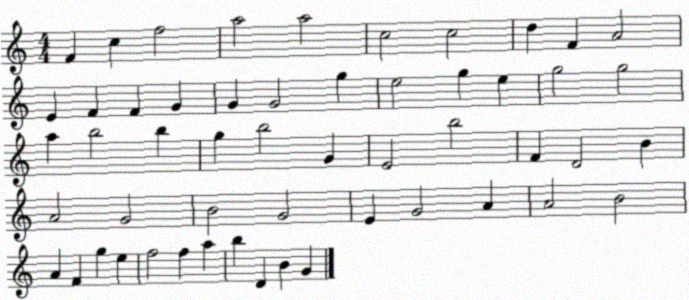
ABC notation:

X:1
T:
M:4/4
L:1/8
K:C
F2 c2 f4 | a4 a4 | c4 c4 | d2 F2 A4 |
E2 F2 F2 G2 | G2 G4 g2 | e4 g2 e2 | g4 g4 |
a2 b4 b2 | g2 b4 G2 | E4 b4 | F2 D4 B2 |
A4 G4 | B4 G4 | E2 G4 A2 | A4 B4 |
A2 F2 g2 e2 | f4 f2 a2 | b2 D2 B2 G2 |]